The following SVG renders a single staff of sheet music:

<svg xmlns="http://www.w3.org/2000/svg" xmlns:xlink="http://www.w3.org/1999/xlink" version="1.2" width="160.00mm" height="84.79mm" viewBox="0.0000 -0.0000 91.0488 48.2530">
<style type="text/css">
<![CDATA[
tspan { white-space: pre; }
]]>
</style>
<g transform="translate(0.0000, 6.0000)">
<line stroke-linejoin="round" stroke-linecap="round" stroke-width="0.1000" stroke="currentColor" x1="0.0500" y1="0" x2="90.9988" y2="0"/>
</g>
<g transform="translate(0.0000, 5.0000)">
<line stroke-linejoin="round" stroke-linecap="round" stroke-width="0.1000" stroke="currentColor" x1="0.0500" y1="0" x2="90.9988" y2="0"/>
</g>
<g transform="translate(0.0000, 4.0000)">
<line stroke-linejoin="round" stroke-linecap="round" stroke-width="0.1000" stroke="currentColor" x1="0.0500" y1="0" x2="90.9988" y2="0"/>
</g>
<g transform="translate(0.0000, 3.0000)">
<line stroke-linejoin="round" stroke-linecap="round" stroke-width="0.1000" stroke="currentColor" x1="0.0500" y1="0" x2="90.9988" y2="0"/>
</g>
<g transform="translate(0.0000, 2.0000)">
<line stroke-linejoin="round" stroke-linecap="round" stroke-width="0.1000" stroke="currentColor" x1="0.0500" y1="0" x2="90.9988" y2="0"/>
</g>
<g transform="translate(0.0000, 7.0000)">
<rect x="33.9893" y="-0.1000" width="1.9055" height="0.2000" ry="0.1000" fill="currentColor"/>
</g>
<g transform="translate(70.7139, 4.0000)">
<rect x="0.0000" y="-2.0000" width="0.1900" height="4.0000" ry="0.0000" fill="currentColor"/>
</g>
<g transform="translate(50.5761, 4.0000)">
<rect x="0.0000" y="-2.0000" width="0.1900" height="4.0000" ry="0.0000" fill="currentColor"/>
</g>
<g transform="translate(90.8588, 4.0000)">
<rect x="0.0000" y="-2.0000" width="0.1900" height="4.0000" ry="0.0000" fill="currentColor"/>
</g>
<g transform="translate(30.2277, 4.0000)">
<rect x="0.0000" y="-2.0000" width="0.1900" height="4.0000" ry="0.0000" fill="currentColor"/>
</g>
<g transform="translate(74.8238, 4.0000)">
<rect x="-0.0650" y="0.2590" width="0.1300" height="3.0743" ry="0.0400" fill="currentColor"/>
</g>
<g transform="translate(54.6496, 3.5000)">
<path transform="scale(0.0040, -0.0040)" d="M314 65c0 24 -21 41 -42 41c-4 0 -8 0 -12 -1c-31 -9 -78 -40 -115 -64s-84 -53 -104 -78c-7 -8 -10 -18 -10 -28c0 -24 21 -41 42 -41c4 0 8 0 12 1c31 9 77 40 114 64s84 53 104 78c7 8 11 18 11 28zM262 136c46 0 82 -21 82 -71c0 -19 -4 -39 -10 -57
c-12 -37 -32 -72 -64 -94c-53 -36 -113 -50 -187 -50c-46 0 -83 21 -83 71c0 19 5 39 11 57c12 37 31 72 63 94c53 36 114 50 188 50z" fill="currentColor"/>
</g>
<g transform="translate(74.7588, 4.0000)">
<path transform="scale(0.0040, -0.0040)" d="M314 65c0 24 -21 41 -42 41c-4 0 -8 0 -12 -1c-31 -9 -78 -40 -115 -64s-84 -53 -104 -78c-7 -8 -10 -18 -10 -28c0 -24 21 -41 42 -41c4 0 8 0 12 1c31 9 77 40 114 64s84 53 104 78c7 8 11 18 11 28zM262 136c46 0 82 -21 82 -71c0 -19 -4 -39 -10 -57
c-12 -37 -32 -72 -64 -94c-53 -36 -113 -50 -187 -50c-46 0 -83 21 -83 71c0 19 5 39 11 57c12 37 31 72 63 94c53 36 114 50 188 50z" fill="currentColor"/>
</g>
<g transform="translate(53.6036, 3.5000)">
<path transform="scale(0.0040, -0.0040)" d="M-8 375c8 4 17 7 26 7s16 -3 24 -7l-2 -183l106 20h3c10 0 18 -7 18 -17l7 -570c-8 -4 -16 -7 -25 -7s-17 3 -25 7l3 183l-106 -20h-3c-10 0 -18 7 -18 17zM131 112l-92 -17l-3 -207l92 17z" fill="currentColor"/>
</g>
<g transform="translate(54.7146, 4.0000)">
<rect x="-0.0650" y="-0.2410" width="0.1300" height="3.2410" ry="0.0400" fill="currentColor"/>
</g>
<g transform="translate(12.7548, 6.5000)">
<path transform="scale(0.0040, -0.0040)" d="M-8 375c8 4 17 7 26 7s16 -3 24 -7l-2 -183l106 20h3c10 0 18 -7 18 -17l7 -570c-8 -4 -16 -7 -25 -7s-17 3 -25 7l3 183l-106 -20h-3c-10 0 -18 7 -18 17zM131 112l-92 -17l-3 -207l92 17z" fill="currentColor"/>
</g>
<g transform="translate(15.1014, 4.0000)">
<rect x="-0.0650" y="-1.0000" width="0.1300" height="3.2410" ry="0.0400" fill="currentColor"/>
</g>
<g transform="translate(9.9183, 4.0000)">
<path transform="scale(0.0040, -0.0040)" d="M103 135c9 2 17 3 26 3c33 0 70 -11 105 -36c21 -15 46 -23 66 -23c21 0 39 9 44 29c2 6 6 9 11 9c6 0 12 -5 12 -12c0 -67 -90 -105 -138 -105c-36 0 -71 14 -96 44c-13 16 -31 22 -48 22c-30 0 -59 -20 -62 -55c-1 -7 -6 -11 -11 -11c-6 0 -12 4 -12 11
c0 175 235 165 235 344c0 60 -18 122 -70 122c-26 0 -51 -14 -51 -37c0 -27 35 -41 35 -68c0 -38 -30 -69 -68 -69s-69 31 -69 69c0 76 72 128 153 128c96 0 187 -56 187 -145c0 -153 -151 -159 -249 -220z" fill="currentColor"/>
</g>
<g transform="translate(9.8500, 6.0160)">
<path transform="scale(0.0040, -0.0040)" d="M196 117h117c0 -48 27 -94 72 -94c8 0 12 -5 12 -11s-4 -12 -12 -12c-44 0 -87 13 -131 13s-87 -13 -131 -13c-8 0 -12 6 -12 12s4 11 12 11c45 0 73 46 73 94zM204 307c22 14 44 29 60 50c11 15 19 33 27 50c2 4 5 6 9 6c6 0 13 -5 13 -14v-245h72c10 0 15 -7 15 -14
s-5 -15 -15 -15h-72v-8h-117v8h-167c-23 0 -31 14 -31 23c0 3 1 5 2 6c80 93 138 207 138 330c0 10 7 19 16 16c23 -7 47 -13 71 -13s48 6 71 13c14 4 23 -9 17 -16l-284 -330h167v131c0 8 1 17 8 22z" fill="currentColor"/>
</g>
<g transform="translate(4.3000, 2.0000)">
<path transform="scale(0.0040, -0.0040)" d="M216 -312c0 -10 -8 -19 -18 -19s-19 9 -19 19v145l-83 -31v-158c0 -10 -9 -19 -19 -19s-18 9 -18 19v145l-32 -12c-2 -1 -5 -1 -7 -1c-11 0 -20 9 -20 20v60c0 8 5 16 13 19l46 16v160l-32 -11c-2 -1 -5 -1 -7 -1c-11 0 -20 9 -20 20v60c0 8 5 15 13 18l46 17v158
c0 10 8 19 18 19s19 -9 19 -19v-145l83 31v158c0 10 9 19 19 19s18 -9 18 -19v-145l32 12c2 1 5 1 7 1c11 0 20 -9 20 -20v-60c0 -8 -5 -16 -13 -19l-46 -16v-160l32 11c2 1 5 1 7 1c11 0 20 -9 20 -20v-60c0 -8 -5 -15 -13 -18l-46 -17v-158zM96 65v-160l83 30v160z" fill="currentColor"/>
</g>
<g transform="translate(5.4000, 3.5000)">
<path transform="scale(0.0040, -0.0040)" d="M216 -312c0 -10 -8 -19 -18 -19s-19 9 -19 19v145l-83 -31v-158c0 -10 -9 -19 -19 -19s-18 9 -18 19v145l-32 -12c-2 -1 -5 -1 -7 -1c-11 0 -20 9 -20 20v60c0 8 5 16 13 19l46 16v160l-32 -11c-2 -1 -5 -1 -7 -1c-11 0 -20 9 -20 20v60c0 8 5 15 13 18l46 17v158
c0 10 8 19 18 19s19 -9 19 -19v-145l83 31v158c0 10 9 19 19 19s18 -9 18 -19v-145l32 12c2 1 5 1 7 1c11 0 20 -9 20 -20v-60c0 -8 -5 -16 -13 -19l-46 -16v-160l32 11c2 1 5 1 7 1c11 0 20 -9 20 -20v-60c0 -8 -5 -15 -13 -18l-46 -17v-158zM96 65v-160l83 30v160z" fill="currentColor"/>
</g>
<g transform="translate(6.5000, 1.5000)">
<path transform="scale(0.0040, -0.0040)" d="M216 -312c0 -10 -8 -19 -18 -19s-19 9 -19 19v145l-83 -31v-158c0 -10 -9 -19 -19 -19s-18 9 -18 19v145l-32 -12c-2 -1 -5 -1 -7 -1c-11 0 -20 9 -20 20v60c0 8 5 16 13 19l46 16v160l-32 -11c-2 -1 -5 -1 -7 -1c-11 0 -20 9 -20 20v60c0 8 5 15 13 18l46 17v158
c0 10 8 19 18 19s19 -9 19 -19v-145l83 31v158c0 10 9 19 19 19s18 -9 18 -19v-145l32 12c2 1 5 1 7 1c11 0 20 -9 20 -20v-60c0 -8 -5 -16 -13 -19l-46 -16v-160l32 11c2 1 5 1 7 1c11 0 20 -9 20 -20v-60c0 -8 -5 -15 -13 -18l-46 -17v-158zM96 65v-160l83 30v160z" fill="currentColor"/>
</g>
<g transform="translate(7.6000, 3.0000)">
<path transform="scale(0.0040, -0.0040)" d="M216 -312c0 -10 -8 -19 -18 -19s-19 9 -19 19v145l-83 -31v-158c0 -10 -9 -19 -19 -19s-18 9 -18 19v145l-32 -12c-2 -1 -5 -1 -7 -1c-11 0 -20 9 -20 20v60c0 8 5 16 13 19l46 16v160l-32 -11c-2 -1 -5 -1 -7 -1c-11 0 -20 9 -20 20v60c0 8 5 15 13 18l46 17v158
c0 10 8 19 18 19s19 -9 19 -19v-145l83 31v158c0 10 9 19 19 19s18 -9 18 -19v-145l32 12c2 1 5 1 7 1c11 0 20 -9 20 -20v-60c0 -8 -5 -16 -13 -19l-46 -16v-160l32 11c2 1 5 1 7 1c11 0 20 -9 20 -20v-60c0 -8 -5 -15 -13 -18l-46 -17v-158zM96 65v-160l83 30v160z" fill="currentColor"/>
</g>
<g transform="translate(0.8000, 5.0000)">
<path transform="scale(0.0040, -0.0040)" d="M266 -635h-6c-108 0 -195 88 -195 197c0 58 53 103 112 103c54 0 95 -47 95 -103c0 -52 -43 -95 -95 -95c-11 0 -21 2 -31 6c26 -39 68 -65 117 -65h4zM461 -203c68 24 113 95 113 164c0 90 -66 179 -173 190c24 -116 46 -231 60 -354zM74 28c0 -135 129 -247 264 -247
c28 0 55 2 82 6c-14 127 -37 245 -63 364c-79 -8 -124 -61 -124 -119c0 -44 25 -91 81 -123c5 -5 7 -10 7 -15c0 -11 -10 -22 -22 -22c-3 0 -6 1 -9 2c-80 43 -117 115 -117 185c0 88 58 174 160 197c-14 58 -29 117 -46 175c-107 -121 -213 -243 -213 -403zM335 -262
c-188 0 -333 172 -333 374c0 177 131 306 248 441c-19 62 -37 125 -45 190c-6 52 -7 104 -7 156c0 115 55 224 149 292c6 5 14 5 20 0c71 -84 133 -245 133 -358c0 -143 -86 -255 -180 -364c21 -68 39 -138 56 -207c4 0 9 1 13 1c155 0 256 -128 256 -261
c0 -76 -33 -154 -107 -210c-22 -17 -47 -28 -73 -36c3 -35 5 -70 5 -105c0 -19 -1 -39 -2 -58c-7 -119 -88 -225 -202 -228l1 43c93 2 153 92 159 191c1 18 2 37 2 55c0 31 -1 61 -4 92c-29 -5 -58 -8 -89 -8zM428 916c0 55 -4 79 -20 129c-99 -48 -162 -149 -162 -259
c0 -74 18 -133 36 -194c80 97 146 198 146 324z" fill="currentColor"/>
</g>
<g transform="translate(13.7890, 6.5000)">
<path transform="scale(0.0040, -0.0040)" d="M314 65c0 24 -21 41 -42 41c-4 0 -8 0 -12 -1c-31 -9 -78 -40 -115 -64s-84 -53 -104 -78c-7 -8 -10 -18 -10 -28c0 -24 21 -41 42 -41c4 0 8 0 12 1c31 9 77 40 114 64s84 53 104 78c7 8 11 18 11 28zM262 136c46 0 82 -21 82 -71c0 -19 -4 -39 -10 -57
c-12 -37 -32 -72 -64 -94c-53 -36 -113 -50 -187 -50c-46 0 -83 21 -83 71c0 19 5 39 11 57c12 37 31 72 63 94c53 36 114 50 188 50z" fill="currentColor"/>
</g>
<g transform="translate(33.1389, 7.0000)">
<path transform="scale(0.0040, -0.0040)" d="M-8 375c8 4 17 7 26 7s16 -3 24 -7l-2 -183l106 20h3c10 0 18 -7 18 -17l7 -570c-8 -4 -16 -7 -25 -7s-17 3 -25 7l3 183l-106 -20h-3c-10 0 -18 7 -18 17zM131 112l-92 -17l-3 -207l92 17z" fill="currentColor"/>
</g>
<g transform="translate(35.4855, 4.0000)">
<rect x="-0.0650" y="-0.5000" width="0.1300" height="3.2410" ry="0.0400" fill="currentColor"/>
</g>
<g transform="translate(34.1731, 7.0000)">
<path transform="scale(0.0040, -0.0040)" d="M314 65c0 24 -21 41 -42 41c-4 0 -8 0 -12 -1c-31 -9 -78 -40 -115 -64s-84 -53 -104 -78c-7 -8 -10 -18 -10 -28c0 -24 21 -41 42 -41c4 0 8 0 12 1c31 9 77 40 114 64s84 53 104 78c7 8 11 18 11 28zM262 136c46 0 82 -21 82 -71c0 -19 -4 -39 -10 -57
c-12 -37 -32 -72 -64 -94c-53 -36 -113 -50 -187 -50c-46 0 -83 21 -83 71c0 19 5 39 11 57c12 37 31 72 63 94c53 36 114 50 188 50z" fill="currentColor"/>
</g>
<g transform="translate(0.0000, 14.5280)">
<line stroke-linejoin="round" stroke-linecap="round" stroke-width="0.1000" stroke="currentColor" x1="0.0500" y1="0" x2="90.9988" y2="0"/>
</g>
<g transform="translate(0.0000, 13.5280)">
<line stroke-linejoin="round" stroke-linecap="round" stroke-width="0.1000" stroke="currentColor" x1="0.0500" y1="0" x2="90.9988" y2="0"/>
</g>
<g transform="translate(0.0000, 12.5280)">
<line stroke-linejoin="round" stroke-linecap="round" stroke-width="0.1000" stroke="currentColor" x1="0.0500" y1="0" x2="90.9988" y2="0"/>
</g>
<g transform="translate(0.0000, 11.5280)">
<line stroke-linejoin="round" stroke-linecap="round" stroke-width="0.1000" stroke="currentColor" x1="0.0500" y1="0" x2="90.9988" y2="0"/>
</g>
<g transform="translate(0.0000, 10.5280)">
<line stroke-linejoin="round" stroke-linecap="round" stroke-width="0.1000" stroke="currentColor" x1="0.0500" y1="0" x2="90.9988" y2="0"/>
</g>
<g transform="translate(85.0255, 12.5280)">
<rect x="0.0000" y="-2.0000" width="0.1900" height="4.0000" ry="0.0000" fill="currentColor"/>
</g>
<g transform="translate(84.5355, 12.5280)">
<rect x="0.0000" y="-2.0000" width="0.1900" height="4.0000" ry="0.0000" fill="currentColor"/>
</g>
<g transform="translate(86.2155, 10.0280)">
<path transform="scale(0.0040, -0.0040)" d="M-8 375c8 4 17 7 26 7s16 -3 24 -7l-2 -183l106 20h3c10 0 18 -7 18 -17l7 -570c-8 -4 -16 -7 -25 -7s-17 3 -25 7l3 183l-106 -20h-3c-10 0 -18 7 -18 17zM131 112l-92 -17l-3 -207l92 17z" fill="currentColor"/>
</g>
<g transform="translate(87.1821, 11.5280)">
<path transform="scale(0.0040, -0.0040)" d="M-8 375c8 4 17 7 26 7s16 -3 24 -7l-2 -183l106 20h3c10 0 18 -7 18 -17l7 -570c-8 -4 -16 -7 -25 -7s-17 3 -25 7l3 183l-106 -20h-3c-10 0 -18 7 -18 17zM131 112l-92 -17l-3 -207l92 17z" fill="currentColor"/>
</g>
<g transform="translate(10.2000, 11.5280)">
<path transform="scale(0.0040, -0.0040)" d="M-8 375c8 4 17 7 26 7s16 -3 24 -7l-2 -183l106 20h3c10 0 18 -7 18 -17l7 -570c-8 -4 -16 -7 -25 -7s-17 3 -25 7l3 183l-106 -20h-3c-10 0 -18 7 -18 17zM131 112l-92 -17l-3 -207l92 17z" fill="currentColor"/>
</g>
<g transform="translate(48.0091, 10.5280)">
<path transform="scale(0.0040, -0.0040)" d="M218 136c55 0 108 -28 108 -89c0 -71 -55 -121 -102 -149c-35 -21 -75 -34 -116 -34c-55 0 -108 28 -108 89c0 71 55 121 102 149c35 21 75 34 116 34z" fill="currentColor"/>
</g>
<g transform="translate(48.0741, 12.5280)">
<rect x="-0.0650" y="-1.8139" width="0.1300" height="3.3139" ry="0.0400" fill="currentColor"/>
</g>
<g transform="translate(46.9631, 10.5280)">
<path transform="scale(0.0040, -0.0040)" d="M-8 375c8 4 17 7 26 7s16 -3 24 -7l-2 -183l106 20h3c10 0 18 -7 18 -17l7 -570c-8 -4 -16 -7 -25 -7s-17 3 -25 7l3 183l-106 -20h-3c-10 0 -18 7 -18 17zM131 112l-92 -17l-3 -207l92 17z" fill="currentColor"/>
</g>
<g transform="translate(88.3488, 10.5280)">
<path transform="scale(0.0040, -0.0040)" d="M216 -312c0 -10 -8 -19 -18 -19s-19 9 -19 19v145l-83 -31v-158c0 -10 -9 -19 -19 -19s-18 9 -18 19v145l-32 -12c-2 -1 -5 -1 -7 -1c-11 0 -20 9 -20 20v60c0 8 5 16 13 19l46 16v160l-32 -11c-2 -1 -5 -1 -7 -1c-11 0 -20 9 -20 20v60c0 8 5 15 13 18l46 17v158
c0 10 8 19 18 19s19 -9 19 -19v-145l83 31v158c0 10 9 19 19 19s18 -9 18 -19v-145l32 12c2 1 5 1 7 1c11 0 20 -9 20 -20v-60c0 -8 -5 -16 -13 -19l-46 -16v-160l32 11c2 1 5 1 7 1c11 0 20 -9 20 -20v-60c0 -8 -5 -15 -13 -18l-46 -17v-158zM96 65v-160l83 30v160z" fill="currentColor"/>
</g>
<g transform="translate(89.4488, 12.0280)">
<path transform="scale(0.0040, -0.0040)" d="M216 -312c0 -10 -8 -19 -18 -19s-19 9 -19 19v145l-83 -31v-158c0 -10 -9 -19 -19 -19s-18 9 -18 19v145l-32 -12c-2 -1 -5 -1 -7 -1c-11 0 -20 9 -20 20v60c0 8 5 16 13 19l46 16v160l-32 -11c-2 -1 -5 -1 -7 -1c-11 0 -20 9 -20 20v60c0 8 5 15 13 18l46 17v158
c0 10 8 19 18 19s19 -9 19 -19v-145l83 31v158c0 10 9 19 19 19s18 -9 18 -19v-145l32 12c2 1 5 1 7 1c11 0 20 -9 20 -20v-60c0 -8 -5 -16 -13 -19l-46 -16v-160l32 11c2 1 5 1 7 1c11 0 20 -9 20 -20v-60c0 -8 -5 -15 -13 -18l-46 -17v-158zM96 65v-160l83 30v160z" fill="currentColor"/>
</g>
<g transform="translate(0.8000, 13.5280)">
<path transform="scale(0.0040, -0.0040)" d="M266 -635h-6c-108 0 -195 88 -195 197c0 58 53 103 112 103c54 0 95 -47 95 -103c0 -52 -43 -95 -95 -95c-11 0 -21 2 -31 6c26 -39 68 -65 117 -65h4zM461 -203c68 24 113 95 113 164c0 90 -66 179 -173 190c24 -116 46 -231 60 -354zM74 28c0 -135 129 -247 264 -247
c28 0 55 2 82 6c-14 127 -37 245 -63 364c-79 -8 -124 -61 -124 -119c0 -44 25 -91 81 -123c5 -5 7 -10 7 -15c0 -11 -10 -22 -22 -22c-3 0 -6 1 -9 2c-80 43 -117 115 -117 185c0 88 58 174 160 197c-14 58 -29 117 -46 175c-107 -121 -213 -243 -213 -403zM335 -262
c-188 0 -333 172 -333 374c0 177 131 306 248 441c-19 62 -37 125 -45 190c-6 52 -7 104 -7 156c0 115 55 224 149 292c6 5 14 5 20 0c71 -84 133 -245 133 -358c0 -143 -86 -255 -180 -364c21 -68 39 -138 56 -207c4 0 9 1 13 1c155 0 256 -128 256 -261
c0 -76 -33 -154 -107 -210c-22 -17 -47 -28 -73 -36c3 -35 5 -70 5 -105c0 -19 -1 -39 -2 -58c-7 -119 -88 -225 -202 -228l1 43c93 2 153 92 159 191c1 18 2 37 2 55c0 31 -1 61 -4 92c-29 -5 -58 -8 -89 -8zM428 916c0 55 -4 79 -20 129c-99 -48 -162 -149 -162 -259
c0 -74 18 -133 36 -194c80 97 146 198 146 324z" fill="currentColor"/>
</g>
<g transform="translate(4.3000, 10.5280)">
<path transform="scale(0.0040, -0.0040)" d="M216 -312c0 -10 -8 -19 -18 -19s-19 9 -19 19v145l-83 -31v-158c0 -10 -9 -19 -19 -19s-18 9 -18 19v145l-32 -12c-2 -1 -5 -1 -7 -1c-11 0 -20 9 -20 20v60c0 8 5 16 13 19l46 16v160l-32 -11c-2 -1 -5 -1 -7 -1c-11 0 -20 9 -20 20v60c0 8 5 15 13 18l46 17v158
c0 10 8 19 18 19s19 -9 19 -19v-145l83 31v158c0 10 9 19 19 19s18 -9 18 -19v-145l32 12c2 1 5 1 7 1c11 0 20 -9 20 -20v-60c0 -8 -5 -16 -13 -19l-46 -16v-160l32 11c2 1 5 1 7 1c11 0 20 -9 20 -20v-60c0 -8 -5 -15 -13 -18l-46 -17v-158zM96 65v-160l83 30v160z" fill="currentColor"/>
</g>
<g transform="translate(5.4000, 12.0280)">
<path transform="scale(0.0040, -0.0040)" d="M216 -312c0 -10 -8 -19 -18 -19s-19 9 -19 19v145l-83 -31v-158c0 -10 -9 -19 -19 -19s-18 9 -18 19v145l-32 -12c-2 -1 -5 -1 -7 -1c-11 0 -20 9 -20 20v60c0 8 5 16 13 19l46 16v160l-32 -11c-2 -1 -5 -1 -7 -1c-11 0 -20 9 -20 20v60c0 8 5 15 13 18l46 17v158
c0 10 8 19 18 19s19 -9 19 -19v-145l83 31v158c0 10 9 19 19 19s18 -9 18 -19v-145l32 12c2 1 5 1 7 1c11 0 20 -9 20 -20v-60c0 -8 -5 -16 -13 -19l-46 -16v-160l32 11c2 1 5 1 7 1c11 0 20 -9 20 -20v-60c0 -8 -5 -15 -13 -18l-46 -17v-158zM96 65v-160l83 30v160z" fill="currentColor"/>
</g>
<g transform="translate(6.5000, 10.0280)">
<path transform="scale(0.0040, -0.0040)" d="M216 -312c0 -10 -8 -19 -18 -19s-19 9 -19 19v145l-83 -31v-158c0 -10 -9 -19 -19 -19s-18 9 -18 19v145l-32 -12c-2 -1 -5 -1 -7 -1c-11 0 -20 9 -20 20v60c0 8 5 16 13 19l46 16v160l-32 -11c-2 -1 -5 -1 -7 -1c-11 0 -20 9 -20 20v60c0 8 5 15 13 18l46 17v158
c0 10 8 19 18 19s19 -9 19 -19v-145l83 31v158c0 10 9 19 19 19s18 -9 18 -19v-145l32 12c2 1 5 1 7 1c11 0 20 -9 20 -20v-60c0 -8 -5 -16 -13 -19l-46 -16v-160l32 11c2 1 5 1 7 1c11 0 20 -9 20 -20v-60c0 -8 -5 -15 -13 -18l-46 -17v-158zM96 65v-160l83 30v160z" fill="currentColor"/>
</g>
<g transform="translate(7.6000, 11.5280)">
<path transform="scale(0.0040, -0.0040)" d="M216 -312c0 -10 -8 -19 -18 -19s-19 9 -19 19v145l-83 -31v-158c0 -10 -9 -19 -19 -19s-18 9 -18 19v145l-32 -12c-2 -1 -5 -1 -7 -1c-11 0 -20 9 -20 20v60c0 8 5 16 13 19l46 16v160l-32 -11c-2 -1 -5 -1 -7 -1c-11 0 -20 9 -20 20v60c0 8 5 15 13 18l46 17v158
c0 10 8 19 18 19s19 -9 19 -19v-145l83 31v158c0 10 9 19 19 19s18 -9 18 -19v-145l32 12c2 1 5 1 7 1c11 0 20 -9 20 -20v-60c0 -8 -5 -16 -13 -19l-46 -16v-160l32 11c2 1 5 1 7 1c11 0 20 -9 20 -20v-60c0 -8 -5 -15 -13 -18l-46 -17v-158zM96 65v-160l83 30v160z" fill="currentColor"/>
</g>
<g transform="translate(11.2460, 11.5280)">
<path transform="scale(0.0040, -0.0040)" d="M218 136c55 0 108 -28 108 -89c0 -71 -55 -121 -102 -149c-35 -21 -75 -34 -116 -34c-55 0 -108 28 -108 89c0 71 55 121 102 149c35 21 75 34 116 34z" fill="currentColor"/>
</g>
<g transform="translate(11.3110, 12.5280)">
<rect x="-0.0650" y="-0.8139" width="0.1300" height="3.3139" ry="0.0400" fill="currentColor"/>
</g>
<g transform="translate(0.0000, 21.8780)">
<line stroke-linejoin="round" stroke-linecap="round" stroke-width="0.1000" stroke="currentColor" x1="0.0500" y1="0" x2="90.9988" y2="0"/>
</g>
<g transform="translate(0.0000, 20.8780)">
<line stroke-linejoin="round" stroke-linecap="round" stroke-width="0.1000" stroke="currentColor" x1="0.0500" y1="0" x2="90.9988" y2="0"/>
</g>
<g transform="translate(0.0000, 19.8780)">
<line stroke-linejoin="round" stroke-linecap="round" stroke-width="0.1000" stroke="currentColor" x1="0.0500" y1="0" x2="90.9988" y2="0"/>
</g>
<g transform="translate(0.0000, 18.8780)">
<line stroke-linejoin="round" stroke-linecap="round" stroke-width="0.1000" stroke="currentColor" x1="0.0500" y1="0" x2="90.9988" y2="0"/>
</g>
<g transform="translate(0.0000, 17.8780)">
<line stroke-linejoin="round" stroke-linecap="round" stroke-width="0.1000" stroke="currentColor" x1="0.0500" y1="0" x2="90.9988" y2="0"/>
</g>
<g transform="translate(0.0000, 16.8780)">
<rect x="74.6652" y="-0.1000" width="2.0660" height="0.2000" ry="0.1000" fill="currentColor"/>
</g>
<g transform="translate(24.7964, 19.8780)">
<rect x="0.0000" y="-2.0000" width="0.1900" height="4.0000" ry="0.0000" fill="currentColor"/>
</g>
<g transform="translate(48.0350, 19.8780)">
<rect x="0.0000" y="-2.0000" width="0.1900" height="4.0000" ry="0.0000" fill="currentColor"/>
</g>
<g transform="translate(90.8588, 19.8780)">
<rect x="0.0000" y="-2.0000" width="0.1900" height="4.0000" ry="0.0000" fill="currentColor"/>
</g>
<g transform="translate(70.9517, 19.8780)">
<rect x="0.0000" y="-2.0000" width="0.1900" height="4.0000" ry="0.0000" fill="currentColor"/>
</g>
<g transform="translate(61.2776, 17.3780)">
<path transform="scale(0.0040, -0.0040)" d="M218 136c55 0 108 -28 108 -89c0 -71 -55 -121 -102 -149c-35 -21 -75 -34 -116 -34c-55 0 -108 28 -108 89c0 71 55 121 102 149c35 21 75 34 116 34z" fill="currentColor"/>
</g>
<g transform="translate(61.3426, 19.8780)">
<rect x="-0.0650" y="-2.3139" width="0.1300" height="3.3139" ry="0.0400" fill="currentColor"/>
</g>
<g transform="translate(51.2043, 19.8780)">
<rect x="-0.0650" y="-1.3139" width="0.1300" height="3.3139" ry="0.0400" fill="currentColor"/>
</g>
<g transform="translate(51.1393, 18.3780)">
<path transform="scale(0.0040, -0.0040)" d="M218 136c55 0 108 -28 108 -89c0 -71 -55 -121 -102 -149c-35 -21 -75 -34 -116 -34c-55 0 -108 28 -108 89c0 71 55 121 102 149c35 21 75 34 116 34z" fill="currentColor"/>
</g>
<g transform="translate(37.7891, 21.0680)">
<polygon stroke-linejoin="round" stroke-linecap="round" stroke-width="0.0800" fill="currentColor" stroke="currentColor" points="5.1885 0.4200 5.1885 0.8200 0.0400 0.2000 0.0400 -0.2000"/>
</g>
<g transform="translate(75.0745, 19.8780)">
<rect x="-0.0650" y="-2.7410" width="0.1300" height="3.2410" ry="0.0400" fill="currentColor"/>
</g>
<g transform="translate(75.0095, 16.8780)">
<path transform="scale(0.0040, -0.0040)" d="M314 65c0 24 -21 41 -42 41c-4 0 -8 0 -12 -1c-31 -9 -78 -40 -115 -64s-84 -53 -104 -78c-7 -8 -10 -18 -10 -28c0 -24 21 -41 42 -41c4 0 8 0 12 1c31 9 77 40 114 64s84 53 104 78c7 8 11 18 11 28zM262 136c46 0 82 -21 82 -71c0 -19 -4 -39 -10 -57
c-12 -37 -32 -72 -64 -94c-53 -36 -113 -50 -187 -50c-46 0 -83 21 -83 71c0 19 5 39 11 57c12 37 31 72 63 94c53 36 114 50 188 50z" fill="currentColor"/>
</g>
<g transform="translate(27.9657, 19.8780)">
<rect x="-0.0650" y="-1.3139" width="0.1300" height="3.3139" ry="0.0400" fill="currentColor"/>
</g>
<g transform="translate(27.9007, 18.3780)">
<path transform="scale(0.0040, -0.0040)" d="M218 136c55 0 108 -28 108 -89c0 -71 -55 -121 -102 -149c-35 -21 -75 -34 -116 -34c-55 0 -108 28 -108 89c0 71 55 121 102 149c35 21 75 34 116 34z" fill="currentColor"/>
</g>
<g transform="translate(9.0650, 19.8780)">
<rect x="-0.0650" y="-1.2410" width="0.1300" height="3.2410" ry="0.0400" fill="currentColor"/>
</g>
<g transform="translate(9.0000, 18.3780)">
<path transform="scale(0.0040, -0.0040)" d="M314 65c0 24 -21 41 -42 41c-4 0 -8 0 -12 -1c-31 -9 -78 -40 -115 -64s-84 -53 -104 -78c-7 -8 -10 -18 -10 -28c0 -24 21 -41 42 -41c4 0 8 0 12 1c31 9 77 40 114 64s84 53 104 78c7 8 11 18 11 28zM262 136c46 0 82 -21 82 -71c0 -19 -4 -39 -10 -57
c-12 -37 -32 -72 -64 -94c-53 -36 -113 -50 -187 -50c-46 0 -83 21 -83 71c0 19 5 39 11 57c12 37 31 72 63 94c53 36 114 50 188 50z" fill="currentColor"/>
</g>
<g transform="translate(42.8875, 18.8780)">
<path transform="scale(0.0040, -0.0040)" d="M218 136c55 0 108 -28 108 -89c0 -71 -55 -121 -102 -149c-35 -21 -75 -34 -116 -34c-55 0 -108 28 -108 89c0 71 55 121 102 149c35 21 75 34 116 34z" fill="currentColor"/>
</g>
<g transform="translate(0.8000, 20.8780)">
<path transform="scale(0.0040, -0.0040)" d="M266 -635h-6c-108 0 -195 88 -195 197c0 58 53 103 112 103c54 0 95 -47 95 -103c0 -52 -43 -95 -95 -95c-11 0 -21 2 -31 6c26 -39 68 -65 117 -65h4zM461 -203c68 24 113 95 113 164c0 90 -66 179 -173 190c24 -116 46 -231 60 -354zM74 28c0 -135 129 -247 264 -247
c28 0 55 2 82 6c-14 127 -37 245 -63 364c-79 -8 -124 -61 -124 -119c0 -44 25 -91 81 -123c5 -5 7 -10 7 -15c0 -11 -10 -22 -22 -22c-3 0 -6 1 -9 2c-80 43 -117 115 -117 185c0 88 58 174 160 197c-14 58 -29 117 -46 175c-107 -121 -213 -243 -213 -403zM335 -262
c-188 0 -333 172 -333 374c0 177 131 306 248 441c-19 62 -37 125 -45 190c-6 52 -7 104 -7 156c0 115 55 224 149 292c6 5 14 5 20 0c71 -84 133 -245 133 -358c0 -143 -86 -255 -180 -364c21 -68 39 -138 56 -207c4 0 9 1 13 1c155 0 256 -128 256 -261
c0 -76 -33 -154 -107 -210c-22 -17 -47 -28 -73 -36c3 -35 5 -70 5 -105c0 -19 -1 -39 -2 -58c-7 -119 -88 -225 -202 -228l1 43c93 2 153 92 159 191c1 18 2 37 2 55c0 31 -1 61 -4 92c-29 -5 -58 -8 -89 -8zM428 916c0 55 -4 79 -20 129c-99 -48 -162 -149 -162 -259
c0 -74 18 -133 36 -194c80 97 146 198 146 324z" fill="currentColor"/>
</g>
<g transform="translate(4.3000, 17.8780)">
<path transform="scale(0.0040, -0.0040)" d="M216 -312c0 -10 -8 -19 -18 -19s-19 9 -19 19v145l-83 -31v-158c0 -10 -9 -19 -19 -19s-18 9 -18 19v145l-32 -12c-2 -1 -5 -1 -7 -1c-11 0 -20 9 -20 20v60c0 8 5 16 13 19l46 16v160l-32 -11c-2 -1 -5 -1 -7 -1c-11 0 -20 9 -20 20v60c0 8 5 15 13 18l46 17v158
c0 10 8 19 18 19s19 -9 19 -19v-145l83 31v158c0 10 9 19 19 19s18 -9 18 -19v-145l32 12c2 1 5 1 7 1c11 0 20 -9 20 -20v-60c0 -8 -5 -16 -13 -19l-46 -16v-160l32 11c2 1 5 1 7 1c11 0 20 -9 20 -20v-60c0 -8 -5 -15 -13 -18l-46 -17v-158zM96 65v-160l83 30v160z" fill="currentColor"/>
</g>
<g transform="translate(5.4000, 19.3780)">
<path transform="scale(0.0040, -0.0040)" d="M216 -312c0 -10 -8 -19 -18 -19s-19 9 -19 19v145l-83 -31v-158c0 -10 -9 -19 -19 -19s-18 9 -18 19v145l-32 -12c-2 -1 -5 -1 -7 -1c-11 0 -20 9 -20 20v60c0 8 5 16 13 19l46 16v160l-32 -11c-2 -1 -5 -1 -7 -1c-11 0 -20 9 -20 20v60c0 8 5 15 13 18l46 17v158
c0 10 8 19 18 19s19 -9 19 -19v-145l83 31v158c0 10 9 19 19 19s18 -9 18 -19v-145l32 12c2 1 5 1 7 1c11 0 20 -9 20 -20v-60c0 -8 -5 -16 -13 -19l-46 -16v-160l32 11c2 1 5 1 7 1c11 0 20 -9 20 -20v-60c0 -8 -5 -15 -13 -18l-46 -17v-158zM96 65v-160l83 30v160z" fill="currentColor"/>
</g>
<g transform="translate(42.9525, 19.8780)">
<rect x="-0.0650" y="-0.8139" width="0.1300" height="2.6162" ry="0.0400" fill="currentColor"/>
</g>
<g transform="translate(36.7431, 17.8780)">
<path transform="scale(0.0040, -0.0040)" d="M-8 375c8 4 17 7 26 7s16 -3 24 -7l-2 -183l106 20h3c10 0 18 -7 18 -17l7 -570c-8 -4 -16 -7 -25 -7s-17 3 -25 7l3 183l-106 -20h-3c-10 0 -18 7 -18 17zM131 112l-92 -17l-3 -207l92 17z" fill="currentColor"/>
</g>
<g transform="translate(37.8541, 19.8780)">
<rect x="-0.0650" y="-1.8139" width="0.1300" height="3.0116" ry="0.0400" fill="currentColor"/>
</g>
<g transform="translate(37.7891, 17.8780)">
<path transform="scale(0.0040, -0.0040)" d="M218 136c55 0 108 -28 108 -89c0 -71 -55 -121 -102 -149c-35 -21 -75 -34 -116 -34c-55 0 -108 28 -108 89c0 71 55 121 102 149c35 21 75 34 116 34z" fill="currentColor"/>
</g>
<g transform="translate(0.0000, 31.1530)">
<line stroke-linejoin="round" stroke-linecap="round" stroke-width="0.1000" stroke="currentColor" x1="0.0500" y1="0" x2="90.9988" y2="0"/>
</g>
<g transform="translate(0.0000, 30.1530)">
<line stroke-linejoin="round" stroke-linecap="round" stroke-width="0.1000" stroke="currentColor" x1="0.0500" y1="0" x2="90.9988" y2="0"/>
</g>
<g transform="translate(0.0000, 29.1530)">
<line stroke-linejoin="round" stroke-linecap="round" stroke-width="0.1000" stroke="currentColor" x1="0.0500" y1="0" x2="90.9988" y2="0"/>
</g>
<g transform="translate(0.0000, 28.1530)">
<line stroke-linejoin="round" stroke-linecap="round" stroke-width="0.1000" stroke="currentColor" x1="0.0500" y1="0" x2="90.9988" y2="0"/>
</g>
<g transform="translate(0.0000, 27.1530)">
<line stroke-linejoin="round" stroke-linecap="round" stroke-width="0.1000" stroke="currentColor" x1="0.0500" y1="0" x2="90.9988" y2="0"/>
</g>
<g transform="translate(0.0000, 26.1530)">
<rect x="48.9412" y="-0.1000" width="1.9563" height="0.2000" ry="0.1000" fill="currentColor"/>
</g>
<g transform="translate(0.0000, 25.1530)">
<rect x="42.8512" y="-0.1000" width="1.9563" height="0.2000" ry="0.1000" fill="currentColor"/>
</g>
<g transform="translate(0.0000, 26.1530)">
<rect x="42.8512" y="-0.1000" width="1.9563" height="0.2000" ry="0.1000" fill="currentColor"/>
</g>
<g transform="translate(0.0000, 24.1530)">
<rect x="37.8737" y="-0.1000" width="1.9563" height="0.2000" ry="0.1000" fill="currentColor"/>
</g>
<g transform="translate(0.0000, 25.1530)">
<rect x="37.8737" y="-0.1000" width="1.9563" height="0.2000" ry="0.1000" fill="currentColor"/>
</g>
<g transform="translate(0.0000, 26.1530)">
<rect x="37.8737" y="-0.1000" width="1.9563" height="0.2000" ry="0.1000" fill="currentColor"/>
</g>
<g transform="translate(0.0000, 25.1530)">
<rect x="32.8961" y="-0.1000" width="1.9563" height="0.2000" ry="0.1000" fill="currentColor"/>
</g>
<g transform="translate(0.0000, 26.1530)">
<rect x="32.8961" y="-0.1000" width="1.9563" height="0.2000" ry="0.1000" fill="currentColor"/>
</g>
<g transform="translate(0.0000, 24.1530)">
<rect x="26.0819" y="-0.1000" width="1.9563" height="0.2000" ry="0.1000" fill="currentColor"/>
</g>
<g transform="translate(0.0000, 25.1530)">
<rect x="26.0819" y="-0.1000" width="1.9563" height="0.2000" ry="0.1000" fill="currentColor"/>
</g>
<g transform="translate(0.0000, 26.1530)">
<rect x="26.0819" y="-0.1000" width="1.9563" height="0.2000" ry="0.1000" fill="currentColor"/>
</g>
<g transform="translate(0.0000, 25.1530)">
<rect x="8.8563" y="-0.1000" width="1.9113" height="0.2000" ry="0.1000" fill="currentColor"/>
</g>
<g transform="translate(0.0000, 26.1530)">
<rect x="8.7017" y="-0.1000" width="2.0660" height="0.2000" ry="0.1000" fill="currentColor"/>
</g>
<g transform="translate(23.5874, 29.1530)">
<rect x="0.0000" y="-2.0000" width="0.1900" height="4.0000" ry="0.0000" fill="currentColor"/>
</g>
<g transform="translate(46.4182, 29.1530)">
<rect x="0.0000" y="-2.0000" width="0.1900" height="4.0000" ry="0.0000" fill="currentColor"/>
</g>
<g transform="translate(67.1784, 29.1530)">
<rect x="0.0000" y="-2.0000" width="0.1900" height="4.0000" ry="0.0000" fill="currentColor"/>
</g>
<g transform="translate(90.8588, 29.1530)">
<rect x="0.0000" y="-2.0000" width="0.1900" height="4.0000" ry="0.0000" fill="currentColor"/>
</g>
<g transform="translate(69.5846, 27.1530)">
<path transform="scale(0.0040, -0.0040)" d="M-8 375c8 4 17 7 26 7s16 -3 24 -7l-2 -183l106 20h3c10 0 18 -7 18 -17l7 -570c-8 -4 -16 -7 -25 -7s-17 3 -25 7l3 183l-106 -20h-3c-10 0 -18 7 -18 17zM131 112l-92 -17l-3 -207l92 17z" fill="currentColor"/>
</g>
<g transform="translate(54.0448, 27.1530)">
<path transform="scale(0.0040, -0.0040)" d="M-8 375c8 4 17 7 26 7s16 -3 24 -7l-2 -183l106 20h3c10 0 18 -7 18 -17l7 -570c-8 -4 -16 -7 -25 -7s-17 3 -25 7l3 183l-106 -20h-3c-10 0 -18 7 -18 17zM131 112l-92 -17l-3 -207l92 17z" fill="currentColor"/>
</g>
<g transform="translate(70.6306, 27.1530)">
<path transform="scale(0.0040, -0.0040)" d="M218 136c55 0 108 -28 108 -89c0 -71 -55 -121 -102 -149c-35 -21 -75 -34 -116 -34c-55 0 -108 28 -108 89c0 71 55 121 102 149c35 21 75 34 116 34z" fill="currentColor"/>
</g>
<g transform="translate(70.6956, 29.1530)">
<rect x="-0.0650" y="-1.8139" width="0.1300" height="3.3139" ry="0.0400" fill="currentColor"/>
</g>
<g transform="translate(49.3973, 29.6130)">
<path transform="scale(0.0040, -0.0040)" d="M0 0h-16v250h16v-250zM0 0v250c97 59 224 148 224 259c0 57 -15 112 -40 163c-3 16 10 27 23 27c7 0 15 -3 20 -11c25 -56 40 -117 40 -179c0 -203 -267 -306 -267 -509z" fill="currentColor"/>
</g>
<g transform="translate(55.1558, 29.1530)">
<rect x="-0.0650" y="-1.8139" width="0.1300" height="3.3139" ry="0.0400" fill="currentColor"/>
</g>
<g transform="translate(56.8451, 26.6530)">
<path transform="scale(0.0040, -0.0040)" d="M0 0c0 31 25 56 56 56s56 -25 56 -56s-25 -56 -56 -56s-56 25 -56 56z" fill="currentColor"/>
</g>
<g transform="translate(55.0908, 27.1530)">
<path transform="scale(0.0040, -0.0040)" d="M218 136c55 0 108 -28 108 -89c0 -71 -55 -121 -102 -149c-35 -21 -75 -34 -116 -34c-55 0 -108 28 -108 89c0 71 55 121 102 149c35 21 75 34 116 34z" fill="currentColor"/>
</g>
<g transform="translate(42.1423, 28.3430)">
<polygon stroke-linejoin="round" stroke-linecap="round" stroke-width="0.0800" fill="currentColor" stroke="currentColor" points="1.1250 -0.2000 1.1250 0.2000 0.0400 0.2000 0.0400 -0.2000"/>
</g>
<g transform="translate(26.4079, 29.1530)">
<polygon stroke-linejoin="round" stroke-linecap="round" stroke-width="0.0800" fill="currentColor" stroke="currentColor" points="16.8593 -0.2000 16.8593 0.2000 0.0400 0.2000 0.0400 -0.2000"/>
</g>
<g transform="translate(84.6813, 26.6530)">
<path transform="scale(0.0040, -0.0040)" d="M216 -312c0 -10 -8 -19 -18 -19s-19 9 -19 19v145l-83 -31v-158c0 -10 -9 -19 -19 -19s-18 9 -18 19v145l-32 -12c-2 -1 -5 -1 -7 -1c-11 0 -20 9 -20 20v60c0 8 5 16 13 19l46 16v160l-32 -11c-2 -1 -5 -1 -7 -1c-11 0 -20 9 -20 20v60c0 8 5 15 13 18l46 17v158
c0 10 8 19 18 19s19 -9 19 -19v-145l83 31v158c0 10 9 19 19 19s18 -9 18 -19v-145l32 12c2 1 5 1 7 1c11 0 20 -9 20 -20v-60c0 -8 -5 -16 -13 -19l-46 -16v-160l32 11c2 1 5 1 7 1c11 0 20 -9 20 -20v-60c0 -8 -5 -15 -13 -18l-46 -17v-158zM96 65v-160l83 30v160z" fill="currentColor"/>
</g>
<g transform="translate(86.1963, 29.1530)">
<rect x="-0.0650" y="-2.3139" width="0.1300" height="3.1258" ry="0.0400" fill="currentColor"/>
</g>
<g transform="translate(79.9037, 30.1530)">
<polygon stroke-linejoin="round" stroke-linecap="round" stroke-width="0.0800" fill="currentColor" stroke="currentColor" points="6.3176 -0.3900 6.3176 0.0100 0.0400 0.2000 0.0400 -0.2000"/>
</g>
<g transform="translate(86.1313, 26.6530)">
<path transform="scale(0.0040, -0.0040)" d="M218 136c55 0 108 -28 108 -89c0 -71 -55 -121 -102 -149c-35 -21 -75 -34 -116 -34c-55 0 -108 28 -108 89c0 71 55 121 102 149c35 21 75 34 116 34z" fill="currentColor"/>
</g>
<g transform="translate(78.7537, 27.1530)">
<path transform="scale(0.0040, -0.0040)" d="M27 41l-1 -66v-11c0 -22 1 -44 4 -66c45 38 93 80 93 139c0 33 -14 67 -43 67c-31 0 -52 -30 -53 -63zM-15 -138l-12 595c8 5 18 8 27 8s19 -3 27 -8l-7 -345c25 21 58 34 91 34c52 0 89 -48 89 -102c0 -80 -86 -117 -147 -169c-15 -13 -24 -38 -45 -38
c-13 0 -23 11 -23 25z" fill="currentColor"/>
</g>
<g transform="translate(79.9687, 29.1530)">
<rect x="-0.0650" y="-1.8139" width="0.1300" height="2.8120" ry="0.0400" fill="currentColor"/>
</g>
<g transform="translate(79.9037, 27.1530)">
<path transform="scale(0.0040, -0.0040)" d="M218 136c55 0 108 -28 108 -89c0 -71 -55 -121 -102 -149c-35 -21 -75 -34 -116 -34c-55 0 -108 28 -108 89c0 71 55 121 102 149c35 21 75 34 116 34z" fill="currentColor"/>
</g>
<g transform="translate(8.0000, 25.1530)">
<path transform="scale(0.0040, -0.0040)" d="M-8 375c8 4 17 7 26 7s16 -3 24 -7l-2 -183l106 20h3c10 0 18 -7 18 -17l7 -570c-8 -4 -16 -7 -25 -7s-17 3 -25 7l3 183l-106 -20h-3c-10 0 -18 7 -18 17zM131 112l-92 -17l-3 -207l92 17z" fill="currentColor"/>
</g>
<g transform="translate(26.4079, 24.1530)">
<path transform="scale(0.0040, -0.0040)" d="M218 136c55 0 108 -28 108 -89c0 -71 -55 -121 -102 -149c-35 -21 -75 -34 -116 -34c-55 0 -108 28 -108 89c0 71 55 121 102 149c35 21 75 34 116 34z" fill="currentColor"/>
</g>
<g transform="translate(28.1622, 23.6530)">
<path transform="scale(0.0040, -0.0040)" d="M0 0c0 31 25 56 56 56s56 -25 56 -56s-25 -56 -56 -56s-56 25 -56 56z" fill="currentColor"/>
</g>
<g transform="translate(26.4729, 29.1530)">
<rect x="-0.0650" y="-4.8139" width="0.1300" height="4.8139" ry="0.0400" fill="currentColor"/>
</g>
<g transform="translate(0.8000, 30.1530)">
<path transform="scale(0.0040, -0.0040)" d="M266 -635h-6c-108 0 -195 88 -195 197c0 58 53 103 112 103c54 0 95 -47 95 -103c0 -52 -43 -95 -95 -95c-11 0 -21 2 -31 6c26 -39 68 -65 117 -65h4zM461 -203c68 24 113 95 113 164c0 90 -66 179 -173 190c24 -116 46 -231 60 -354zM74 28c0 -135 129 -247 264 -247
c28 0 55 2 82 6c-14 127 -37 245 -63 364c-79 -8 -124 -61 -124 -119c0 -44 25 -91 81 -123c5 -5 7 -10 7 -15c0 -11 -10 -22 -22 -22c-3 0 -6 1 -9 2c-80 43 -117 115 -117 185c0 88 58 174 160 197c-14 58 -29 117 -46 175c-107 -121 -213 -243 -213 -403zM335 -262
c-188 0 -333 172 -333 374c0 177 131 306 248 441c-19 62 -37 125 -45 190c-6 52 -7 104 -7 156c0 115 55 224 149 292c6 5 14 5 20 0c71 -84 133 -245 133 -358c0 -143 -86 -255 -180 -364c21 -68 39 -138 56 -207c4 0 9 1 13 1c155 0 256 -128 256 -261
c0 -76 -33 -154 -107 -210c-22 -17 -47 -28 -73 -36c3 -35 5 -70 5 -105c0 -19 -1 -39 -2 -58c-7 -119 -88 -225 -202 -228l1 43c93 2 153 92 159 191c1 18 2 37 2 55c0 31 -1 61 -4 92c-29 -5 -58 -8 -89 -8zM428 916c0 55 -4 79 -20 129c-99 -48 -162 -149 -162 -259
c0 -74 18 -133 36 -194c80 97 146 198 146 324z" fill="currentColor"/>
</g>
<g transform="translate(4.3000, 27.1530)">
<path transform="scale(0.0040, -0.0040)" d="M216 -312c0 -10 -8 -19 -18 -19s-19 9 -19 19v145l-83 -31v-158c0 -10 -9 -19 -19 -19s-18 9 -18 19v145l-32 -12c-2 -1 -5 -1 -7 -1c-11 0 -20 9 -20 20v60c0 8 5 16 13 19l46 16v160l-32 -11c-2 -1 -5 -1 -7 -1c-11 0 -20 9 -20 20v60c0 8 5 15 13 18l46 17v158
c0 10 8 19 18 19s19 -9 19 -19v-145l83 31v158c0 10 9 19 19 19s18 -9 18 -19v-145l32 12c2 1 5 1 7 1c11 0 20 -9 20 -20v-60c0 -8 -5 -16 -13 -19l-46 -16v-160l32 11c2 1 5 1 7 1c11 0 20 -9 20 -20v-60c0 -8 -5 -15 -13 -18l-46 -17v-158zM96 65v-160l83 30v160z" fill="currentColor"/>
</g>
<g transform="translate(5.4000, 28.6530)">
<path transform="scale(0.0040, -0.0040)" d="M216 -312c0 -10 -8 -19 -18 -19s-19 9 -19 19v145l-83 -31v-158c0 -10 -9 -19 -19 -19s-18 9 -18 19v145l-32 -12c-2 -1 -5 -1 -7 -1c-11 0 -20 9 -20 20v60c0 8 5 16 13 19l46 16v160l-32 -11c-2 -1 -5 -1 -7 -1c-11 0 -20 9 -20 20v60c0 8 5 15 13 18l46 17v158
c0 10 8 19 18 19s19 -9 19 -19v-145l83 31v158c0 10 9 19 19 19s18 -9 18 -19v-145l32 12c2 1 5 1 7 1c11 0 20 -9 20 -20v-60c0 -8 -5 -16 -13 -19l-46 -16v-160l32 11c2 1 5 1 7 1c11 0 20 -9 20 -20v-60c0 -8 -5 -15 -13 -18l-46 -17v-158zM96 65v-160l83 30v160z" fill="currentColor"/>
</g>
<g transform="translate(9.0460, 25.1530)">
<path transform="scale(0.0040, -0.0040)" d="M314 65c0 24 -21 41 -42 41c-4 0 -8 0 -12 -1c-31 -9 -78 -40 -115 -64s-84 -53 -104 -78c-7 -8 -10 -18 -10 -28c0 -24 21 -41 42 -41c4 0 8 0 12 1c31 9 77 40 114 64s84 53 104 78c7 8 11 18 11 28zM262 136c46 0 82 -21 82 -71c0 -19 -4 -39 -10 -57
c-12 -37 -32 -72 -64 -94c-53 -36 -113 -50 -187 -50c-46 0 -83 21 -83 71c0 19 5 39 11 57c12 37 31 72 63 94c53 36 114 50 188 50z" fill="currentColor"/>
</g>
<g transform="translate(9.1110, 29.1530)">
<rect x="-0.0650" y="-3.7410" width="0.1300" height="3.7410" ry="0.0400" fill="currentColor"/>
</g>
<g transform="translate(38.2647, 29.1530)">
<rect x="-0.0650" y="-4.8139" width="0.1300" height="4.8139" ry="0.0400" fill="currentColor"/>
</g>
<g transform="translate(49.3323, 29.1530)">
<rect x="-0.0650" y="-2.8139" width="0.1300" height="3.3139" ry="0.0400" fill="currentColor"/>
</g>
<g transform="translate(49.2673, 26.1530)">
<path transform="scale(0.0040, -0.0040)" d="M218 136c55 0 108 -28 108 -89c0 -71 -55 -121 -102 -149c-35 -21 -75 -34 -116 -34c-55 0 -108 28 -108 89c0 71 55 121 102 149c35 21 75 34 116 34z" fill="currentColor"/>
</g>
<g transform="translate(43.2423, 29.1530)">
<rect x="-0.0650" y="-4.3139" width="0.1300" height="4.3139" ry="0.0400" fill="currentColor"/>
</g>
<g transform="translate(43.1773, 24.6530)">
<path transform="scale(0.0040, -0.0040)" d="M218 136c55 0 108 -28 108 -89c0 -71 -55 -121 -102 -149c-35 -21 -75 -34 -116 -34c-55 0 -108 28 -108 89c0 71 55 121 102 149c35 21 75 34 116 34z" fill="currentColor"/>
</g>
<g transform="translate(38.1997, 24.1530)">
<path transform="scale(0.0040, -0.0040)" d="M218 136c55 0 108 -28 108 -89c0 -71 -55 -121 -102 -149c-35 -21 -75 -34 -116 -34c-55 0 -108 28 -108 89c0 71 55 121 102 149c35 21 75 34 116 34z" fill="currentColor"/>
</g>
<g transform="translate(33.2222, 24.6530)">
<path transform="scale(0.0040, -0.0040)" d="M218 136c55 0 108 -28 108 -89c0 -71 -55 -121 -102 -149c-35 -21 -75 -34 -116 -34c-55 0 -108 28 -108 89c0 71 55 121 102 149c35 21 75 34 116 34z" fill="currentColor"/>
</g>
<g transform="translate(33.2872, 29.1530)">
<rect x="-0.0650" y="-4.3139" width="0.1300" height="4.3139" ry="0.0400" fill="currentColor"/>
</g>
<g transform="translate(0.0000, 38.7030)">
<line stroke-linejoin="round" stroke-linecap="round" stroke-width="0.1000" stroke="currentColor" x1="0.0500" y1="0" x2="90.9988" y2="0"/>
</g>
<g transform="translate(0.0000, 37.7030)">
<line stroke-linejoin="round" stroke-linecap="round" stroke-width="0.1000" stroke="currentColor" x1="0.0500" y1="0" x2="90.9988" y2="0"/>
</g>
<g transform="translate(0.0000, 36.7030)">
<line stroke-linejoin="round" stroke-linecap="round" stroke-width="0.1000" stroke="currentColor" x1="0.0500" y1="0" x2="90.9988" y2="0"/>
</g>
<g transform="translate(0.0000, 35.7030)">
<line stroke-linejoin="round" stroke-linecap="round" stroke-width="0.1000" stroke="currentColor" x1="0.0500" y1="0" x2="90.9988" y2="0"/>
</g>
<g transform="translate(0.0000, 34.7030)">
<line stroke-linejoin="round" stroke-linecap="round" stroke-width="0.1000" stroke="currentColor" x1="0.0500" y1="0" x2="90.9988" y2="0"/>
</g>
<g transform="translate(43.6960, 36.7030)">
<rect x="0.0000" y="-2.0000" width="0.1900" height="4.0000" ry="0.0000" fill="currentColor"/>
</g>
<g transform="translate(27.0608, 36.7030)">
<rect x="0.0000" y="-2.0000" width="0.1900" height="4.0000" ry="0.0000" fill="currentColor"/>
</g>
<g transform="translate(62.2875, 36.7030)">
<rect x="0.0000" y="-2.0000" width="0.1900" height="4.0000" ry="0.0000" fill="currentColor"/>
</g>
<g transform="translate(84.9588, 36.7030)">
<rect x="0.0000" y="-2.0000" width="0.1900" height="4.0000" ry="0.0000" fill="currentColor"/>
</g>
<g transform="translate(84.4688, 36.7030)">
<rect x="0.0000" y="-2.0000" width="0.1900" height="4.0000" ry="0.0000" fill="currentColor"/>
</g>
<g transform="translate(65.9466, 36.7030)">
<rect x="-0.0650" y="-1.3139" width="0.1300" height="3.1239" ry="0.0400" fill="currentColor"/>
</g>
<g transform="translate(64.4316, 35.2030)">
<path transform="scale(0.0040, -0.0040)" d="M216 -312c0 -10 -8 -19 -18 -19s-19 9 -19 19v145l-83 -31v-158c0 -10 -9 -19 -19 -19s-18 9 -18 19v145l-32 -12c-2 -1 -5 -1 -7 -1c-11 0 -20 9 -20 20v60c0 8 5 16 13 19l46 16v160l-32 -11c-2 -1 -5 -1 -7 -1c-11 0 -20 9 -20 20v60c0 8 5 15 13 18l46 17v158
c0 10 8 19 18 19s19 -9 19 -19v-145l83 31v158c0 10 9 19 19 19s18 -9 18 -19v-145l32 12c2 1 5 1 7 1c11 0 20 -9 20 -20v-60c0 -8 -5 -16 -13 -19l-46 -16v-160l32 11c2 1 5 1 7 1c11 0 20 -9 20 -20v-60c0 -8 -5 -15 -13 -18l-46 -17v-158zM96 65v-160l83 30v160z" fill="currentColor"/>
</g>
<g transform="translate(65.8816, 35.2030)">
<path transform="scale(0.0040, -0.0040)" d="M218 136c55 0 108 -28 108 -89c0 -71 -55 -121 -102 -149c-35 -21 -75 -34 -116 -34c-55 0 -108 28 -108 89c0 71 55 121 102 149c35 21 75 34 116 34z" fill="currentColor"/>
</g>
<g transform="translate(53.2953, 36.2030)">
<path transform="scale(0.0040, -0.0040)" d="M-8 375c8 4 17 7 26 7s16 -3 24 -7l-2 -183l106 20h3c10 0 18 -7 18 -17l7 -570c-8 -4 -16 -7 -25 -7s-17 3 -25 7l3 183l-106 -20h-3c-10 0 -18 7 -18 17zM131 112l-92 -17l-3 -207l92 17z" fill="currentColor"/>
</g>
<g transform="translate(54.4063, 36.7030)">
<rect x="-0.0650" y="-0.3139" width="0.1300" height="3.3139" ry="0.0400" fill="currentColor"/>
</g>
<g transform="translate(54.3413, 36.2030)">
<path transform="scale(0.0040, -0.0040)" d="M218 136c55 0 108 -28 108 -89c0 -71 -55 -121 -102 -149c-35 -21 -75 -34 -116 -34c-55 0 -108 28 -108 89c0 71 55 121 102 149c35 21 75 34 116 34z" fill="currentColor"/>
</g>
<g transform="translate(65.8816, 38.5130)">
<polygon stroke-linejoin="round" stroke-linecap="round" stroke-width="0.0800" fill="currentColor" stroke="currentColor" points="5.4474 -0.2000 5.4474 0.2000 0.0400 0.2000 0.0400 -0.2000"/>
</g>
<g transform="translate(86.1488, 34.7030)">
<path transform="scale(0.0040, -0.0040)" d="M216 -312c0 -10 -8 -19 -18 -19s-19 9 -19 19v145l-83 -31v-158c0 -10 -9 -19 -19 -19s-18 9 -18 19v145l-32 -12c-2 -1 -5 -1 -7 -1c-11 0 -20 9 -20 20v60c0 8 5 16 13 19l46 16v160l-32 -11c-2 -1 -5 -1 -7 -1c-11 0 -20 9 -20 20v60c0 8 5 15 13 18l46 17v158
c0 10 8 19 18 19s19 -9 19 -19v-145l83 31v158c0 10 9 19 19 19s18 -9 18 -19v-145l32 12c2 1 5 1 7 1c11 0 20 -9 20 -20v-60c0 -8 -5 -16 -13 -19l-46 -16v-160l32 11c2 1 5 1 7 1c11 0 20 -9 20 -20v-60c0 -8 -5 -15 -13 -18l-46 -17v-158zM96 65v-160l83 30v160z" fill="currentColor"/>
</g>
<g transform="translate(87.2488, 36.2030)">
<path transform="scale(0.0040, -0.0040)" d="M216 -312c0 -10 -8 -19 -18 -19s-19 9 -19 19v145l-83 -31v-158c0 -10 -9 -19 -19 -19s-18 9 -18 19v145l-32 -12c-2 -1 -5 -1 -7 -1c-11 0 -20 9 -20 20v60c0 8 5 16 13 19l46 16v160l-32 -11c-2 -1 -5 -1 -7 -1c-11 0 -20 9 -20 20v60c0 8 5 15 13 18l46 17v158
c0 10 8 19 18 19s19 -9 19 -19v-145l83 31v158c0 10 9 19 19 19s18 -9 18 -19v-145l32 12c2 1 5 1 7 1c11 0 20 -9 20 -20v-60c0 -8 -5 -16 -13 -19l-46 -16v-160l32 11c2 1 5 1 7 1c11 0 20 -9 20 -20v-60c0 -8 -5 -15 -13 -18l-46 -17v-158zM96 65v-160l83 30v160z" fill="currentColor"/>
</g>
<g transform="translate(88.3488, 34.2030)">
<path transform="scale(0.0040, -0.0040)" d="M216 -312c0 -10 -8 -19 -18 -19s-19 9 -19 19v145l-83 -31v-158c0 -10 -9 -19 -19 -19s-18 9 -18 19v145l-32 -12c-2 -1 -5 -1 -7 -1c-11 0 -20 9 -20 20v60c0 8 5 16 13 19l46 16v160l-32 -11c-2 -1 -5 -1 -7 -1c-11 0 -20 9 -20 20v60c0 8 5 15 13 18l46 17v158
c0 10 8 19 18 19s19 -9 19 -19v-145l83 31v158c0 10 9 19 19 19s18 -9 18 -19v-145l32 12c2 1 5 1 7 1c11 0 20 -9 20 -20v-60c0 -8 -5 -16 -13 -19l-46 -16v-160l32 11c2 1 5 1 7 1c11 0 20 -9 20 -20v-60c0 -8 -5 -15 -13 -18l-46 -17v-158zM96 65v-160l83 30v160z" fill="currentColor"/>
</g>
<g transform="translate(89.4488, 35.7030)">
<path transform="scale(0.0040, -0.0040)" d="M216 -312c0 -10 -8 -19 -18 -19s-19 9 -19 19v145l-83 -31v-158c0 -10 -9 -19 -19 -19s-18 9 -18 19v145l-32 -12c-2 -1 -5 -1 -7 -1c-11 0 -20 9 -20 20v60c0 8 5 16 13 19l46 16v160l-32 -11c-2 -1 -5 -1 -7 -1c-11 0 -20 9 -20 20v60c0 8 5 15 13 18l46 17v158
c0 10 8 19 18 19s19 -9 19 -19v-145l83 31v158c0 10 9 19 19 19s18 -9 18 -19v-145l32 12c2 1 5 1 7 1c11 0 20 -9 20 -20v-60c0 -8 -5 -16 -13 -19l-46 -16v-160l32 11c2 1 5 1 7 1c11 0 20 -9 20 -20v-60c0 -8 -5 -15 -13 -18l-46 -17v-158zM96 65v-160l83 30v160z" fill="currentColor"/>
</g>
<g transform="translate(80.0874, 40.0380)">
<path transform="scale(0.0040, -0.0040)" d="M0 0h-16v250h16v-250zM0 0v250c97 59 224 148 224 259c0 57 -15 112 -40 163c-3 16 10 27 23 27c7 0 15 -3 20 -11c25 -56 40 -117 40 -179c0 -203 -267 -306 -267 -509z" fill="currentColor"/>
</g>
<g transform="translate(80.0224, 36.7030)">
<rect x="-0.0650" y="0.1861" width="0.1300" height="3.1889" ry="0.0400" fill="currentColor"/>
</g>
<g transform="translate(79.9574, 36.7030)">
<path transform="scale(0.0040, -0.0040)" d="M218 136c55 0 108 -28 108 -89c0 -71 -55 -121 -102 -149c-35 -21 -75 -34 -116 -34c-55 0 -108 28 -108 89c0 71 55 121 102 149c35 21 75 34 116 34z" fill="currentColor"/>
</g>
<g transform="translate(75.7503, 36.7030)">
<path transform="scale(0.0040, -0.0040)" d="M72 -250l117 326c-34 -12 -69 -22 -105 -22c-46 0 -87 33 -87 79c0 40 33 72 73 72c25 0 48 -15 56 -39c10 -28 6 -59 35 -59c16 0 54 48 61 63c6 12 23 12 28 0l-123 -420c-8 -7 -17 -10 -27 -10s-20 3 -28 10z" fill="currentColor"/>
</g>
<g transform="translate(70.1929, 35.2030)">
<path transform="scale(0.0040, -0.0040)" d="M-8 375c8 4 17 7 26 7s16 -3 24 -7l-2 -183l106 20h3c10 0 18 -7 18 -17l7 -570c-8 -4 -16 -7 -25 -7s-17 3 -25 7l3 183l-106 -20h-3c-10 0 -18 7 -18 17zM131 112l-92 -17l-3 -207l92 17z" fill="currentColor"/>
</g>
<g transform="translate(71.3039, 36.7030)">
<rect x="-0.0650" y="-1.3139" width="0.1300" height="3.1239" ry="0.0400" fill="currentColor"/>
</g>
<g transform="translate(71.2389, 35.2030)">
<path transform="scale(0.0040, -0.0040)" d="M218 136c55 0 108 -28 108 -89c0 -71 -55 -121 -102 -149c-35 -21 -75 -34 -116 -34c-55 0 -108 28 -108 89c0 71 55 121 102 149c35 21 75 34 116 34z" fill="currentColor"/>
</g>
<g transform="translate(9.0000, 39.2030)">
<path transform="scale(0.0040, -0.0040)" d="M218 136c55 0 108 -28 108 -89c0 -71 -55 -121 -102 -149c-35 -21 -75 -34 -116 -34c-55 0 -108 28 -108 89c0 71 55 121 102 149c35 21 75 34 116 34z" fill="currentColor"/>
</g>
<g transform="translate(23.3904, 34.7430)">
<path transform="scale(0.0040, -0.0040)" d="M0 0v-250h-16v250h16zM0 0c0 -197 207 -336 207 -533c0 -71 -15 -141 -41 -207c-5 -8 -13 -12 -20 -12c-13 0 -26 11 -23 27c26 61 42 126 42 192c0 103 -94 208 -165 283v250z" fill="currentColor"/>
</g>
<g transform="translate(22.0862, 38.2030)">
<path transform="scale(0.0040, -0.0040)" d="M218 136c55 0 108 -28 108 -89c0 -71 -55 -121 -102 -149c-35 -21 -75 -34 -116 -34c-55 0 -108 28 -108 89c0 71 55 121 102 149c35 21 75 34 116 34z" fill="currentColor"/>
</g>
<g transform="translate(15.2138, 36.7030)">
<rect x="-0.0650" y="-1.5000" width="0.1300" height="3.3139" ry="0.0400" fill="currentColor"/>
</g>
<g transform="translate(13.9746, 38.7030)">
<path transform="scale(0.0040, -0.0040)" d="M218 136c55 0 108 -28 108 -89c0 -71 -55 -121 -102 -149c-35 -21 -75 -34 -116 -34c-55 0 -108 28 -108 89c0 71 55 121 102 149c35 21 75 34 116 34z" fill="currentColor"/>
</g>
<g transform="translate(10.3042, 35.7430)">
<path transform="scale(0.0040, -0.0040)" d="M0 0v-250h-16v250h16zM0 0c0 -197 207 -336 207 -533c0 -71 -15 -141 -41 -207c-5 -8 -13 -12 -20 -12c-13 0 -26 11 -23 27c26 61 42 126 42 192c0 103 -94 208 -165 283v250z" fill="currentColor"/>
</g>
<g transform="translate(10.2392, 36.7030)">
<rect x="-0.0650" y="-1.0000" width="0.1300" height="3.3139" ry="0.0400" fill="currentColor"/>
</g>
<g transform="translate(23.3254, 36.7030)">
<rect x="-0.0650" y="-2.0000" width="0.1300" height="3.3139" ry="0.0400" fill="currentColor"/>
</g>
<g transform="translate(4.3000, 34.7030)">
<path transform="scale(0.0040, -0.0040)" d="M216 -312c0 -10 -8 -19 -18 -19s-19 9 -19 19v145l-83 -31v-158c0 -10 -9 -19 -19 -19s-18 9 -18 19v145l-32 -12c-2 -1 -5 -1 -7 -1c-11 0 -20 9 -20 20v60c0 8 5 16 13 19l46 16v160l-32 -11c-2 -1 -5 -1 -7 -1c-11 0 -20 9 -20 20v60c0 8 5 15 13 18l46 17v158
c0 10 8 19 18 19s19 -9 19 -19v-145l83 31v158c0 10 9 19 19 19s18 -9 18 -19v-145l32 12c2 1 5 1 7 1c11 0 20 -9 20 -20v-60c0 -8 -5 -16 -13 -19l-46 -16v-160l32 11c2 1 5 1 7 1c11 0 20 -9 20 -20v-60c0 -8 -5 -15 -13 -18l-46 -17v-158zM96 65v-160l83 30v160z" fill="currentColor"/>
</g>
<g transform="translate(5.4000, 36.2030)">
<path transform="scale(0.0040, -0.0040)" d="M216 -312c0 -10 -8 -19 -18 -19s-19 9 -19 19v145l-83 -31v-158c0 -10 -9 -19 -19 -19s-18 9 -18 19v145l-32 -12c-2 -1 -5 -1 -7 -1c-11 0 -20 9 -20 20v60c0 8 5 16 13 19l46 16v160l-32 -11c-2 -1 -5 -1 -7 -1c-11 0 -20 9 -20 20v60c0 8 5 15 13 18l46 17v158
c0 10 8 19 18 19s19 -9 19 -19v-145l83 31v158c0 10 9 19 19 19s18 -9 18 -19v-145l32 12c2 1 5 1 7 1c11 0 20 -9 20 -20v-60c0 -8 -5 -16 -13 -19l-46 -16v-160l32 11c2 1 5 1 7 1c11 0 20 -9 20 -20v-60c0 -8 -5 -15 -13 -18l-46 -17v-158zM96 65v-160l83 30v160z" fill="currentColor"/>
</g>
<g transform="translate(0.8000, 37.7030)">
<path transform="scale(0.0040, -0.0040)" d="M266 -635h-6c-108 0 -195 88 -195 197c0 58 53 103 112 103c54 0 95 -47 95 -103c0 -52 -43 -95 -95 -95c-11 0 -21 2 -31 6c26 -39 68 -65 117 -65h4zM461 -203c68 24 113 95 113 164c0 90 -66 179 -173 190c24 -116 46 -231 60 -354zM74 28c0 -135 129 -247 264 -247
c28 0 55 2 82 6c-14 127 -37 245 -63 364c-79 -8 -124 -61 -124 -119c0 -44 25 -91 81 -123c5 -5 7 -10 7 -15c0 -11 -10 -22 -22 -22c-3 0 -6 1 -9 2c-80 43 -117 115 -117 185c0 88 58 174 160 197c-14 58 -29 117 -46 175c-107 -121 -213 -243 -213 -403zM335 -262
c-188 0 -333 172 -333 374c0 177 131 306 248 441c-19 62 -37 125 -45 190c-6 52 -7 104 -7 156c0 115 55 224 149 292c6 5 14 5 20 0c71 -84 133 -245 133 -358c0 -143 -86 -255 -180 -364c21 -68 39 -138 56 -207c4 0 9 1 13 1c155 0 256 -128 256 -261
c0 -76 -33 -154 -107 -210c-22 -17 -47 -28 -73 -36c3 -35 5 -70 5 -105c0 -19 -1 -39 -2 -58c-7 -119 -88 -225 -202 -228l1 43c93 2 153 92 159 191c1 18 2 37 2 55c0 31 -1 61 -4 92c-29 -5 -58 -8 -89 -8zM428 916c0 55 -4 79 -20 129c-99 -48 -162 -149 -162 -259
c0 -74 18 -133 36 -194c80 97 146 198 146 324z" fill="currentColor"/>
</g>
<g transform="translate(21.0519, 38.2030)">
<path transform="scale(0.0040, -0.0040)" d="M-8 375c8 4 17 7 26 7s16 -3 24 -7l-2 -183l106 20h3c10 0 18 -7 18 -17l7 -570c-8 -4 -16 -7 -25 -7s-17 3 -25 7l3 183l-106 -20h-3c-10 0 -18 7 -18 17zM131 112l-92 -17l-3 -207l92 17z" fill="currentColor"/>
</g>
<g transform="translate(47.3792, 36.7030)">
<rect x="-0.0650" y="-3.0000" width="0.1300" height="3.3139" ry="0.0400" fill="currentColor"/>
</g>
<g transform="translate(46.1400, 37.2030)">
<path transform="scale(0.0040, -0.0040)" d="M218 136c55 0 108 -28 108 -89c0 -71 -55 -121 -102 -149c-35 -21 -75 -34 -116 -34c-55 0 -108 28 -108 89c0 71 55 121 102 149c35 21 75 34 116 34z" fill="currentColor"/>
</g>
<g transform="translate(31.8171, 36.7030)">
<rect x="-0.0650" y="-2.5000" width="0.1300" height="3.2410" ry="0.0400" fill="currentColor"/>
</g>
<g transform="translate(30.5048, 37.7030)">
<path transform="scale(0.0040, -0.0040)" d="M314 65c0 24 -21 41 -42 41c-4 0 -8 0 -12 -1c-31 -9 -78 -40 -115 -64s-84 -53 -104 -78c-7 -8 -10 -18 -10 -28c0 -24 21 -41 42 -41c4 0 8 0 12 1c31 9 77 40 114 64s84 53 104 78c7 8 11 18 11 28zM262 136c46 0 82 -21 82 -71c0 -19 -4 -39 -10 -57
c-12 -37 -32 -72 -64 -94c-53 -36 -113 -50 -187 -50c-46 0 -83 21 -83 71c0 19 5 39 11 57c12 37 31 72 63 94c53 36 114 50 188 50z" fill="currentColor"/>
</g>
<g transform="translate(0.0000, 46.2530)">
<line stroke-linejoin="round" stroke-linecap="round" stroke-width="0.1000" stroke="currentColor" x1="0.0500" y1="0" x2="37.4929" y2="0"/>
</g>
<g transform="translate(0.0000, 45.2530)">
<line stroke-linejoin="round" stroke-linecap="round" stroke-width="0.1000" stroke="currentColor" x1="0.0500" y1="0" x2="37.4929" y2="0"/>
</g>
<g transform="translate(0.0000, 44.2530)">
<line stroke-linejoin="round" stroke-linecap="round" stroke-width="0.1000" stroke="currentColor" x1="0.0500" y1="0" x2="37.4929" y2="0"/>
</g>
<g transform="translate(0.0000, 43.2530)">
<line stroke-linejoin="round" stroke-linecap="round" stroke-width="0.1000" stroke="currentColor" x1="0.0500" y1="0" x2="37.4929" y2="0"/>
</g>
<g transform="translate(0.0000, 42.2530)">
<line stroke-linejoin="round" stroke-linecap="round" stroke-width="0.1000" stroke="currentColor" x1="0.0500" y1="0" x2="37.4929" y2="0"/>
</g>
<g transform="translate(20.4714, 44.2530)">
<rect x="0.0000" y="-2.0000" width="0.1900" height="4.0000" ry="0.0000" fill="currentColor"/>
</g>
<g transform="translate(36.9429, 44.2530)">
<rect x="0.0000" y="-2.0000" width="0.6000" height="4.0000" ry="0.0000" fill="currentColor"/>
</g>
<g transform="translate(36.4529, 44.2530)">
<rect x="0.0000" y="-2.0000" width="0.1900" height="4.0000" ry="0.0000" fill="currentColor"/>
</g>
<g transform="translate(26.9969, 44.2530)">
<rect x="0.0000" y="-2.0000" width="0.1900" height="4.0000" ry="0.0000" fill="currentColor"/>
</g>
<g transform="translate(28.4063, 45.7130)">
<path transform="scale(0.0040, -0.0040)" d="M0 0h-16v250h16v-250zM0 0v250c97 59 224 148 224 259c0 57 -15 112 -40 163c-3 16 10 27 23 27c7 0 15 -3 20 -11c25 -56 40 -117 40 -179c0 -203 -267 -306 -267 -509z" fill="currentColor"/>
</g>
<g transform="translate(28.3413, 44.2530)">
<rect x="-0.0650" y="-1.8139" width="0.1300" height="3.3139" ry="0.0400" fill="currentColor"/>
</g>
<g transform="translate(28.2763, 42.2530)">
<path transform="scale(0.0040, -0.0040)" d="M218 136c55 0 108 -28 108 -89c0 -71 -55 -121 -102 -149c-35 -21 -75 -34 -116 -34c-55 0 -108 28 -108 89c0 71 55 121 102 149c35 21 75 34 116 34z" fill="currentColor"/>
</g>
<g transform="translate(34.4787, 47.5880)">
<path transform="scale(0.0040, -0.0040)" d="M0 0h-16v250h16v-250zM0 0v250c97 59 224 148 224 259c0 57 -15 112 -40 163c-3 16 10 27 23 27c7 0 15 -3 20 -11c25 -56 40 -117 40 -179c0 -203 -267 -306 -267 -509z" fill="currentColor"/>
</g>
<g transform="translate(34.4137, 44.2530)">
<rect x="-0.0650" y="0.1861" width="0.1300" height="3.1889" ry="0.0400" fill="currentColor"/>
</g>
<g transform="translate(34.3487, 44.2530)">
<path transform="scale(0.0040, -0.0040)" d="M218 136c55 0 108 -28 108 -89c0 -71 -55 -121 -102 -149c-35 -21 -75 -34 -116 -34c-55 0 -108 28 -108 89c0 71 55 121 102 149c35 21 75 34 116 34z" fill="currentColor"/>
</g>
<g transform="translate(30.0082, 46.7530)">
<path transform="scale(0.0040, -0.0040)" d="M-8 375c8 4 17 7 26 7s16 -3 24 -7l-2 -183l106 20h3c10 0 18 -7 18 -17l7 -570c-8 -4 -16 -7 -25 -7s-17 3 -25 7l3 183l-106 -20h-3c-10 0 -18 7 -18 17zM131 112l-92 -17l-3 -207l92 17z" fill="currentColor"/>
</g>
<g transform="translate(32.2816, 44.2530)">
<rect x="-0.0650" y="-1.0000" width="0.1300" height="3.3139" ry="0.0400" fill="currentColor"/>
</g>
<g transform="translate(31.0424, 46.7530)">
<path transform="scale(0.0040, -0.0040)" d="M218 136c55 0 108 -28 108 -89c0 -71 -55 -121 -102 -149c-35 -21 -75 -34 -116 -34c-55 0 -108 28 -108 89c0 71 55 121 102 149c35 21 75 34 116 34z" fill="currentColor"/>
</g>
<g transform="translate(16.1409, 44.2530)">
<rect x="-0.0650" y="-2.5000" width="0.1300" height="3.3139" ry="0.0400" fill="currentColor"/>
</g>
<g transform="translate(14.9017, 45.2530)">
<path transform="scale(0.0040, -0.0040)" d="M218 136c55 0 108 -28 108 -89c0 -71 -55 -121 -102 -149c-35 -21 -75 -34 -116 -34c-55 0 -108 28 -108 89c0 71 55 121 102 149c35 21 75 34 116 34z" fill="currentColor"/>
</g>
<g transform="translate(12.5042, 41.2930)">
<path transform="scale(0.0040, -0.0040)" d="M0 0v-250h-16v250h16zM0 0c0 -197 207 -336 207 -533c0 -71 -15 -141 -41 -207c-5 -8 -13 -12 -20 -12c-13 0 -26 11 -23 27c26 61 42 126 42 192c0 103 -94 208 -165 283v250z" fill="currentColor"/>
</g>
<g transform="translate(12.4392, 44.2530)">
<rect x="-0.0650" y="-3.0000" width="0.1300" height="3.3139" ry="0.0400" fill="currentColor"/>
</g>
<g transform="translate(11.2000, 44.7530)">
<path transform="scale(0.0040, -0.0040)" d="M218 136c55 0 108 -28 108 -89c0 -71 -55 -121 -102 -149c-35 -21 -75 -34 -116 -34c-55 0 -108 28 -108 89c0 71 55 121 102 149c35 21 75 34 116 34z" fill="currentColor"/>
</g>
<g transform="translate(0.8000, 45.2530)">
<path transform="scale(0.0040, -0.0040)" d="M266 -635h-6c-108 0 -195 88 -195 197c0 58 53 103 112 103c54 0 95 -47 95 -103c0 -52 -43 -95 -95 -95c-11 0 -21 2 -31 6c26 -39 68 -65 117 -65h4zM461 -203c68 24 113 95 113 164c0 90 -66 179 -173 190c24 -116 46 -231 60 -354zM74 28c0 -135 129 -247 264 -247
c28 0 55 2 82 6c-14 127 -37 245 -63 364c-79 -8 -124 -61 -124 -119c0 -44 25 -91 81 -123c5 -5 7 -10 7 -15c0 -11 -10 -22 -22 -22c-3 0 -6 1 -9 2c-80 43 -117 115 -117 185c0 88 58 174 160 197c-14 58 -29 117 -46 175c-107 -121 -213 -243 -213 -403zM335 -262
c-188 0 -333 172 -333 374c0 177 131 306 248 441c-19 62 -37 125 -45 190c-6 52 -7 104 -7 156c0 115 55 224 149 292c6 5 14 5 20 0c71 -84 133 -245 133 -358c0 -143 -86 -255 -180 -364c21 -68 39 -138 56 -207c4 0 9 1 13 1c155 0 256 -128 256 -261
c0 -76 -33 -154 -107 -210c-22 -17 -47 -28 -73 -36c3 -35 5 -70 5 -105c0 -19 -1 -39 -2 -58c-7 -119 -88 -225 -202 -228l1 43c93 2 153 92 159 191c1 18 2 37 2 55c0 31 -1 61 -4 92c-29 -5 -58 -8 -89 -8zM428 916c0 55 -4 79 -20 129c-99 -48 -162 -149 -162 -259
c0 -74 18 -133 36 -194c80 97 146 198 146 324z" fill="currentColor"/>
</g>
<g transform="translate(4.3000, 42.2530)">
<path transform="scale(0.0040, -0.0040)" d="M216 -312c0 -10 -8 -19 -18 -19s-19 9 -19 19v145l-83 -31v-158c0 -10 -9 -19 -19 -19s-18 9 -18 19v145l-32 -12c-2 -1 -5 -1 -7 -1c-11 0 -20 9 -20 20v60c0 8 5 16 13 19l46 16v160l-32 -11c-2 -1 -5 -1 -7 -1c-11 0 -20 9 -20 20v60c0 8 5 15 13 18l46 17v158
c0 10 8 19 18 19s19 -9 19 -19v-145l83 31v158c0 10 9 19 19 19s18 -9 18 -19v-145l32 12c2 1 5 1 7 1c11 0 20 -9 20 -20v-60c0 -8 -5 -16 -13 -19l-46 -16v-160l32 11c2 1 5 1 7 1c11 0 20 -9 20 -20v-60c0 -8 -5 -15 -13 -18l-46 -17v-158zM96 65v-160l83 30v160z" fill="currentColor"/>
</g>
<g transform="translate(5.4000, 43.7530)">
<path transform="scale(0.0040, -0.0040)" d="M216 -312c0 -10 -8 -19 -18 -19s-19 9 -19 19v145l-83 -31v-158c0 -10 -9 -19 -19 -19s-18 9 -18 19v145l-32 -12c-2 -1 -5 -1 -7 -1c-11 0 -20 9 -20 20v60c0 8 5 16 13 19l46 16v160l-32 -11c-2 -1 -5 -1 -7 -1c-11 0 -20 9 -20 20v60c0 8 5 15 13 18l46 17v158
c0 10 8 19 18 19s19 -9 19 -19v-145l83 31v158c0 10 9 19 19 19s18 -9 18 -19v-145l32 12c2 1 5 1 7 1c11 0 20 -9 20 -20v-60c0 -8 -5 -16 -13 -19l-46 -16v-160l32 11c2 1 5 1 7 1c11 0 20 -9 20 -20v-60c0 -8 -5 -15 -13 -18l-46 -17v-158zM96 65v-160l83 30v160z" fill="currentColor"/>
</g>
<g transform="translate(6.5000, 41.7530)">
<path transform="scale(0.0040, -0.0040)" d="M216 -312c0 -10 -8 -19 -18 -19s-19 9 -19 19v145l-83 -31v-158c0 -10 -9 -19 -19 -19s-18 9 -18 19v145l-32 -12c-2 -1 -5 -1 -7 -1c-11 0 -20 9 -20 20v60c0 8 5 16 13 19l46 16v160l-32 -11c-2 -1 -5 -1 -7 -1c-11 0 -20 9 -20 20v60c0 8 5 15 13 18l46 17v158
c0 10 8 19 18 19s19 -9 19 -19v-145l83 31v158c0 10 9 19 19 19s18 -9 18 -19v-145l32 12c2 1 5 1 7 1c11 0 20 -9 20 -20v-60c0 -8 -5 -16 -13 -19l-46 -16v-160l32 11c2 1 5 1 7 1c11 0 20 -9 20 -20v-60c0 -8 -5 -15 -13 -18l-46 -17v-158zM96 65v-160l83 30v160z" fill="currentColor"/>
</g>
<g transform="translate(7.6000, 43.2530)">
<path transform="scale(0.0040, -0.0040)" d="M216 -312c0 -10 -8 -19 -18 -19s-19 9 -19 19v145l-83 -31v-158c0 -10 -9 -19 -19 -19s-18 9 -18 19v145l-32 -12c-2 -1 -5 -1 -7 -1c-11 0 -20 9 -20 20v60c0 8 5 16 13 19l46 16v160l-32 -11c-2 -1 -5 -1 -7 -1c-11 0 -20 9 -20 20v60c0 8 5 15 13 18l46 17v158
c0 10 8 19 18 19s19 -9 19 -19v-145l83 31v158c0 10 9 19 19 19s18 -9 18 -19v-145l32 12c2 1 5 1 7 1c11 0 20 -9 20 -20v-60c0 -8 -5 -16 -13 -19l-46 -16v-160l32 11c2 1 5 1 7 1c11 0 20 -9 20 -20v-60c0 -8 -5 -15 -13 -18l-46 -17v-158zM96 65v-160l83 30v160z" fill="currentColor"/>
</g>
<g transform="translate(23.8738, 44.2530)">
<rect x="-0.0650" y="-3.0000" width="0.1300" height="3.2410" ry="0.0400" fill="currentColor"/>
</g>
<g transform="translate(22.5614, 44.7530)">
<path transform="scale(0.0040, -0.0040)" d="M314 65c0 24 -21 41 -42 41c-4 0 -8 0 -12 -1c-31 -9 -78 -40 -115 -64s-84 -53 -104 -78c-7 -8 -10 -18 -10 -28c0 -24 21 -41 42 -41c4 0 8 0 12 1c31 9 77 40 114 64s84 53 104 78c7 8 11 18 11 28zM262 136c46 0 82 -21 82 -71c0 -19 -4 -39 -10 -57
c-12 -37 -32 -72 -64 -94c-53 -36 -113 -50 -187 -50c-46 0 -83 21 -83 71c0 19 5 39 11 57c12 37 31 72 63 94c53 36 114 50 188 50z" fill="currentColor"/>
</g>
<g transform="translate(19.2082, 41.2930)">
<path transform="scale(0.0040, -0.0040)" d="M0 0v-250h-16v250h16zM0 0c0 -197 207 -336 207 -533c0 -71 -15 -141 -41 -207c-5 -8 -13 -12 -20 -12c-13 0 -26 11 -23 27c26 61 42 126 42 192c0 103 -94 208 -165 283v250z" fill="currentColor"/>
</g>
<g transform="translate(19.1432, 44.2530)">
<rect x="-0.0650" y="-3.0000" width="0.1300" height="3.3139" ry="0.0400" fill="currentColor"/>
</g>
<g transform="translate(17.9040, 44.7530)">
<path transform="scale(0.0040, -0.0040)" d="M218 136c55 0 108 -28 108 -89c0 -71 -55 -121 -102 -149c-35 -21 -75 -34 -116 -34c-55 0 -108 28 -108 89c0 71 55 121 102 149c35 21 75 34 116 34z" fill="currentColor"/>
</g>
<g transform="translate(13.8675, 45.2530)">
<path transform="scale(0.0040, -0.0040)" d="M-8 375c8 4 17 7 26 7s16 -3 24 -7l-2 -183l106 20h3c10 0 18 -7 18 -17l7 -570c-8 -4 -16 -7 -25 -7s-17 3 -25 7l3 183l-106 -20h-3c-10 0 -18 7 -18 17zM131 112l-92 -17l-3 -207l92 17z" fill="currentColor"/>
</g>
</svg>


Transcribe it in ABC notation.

X:1
T:
M:2/4
L:1/8
K:E
=D4 | =C4 | =c4 | B4 |
=d2 =f2 ||
K:Bm
e4 | e2 =f d | e2 g2 | a4 |
=c'4 | e'3/2 d' e' d'/2 | a =f3 | =f2 _f ^g |
D E2 =F | G4 | A2 =c2 | ^e =e z B ||
K:E
A =G2 A | A4 | f =D2 B |]